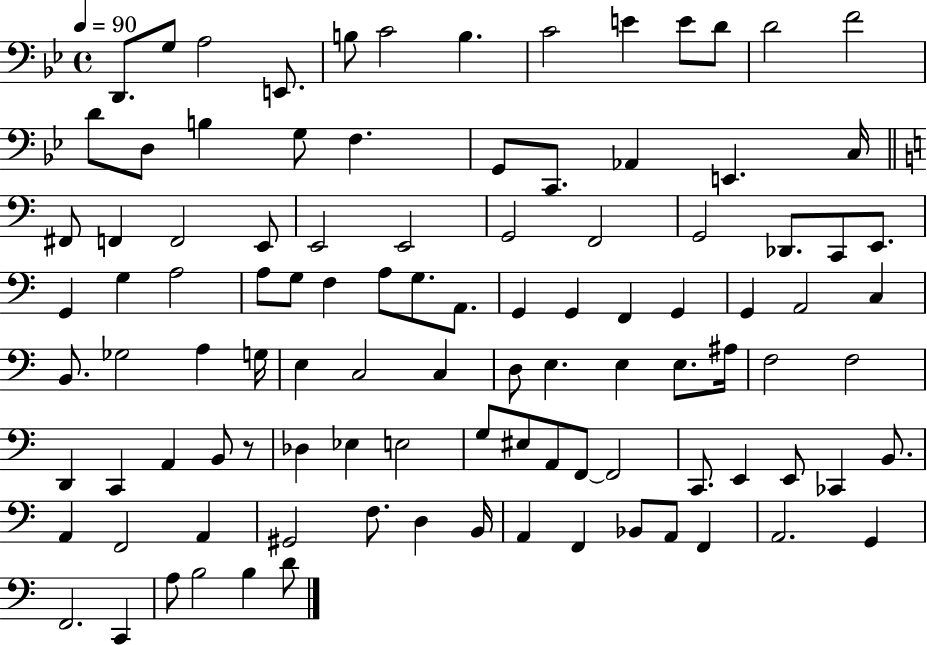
{
  \clef bass
  \time 4/4
  \defaultTimeSignature
  \key bes \major
  \tempo 4 = 90
  d,8. g8 a2 e,8. | b8 c'2 b4. | c'2 e'4 e'8 d'8 | d'2 f'2 | \break d'8 d8 b4 g8 f4. | g,8 c,8. aes,4 e,4. c16 | \bar "||" \break \key c \major fis,8 f,4 f,2 e,8 | e,2 e,2 | g,2 f,2 | g,2 des,8. c,8 e,8. | \break g,4 g4 a2 | a8 g8 f4 a8 g8. a,8. | g,4 g,4 f,4 g,4 | g,4 a,2 c4 | \break b,8. ges2 a4 g16 | e4 c2 c4 | d8 e4. e4 e8. ais16 | f2 f2 | \break d,4 c,4 a,4 b,8 r8 | des4 ees4 e2 | g8 eis8 a,8 f,8~ f,2 | c,8. e,4 e,8 ces,4 b,8. | \break a,4 f,2 a,4 | gis,2 f8. d4 b,16 | a,4 f,4 bes,8 a,8 f,4 | a,2. g,4 | \break f,2. c,4 | a8 b2 b4 d'8 | \bar "|."
}